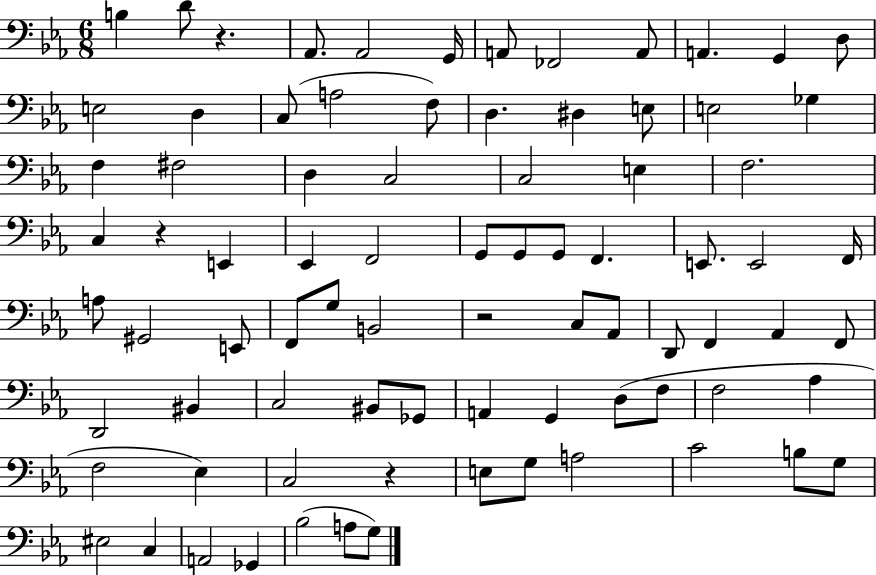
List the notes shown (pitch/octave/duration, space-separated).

B3/q D4/e R/q. Ab2/e. Ab2/h G2/s A2/e Fb2/h A2/e A2/q. G2/q D3/e E3/h D3/q C3/e A3/h F3/e D3/q. D#3/q E3/e E3/h Gb3/q F3/q F#3/h D3/q C3/h C3/h E3/q F3/h. C3/q R/q E2/q Eb2/q F2/h G2/e G2/e G2/e F2/q. E2/e. E2/h F2/s A3/e G#2/h E2/e F2/e G3/e B2/h R/h C3/e Ab2/e D2/e F2/q Ab2/q F2/e D2/h B#2/q C3/h B#2/e Gb2/e A2/q G2/q D3/e F3/e F3/h Ab3/q F3/h Eb3/q C3/h R/q E3/e G3/e A3/h C4/h B3/e G3/e E#3/h C3/q A2/h Gb2/q Bb3/h A3/e G3/e